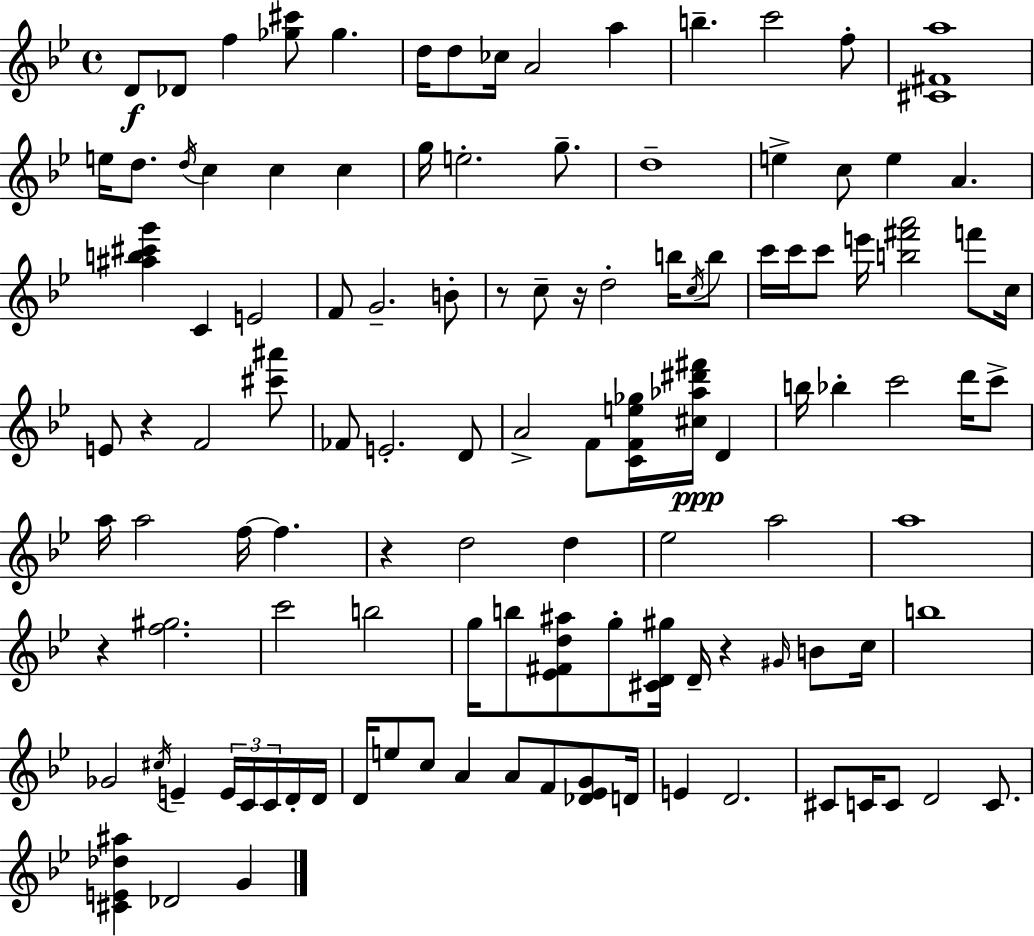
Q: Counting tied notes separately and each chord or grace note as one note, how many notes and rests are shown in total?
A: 116